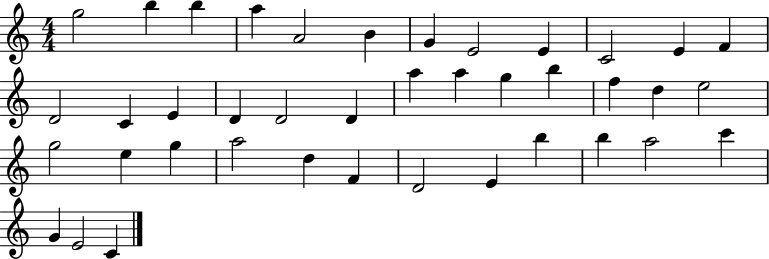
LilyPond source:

{
  \clef treble
  \numericTimeSignature
  \time 4/4
  \key c \major
  g''2 b''4 b''4 | a''4 a'2 b'4 | g'4 e'2 e'4 | c'2 e'4 f'4 | \break d'2 c'4 e'4 | d'4 d'2 d'4 | a''4 a''4 g''4 b''4 | f''4 d''4 e''2 | \break g''2 e''4 g''4 | a''2 d''4 f'4 | d'2 e'4 b''4 | b''4 a''2 c'''4 | \break g'4 e'2 c'4 | \bar "|."
}